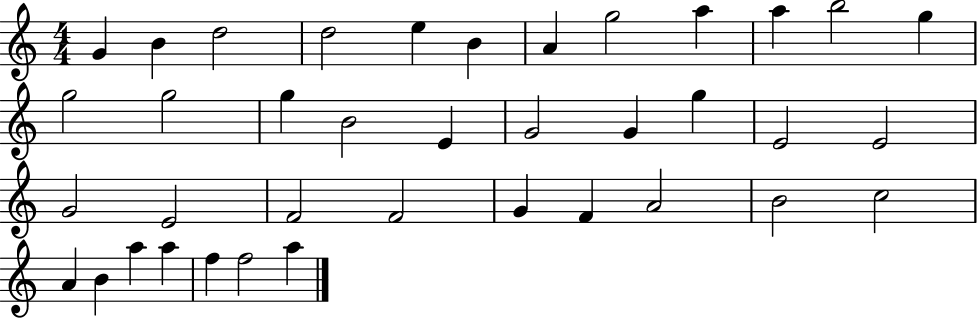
{
  \clef treble
  \numericTimeSignature
  \time 4/4
  \key c \major
  g'4 b'4 d''2 | d''2 e''4 b'4 | a'4 g''2 a''4 | a''4 b''2 g''4 | \break g''2 g''2 | g''4 b'2 e'4 | g'2 g'4 g''4 | e'2 e'2 | \break g'2 e'2 | f'2 f'2 | g'4 f'4 a'2 | b'2 c''2 | \break a'4 b'4 a''4 a''4 | f''4 f''2 a''4 | \bar "|."
}